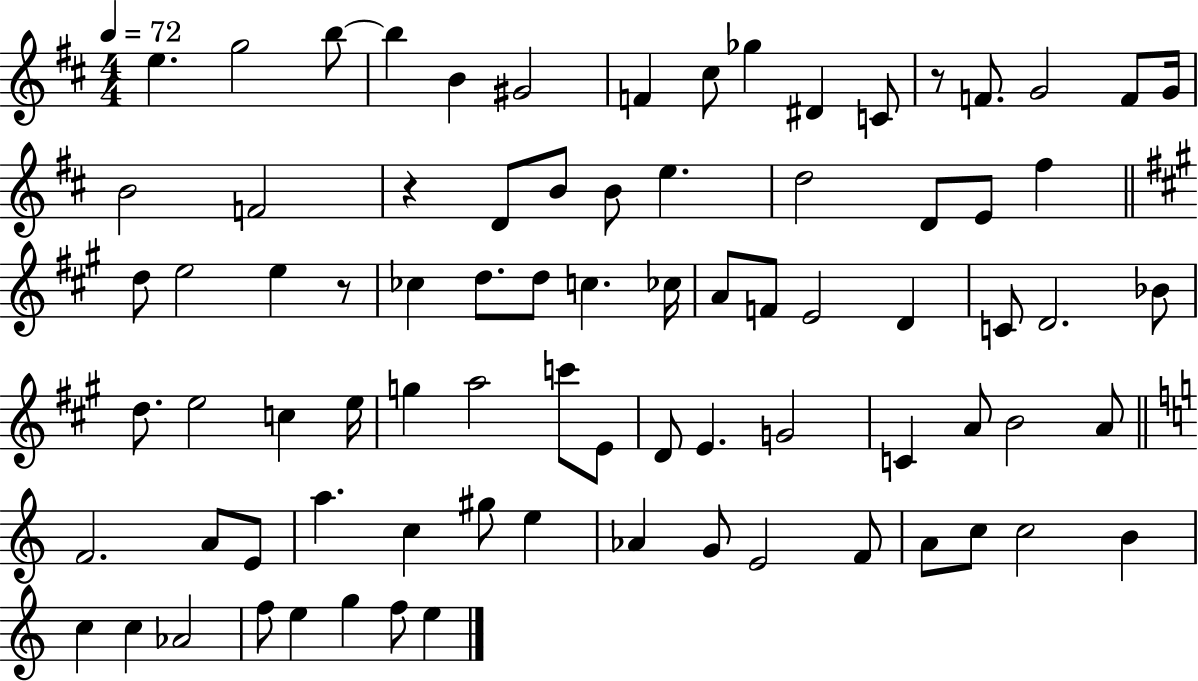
{
  \clef treble
  \numericTimeSignature
  \time 4/4
  \key d \major
  \tempo 4 = 72
  e''4. g''2 b''8~ | b''4 b'4 gis'2 | f'4 cis''8 ges''4 dis'4 c'8 | r8 f'8. g'2 f'8 g'16 | \break b'2 f'2 | r4 d'8 b'8 b'8 e''4. | d''2 d'8 e'8 fis''4 | \bar "||" \break \key a \major d''8 e''2 e''4 r8 | ces''4 d''8. d''8 c''4. ces''16 | a'8 f'8 e'2 d'4 | c'8 d'2. bes'8 | \break d''8. e''2 c''4 e''16 | g''4 a''2 c'''8 e'8 | d'8 e'4. g'2 | c'4 a'8 b'2 a'8 | \break \bar "||" \break \key c \major f'2. a'8 e'8 | a''4. c''4 gis''8 e''4 | aes'4 g'8 e'2 f'8 | a'8 c''8 c''2 b'4 | \break c''4 c''4 aes'2 | f''8 e''4 g''4 f''8 e''4 | \bar "|."
}